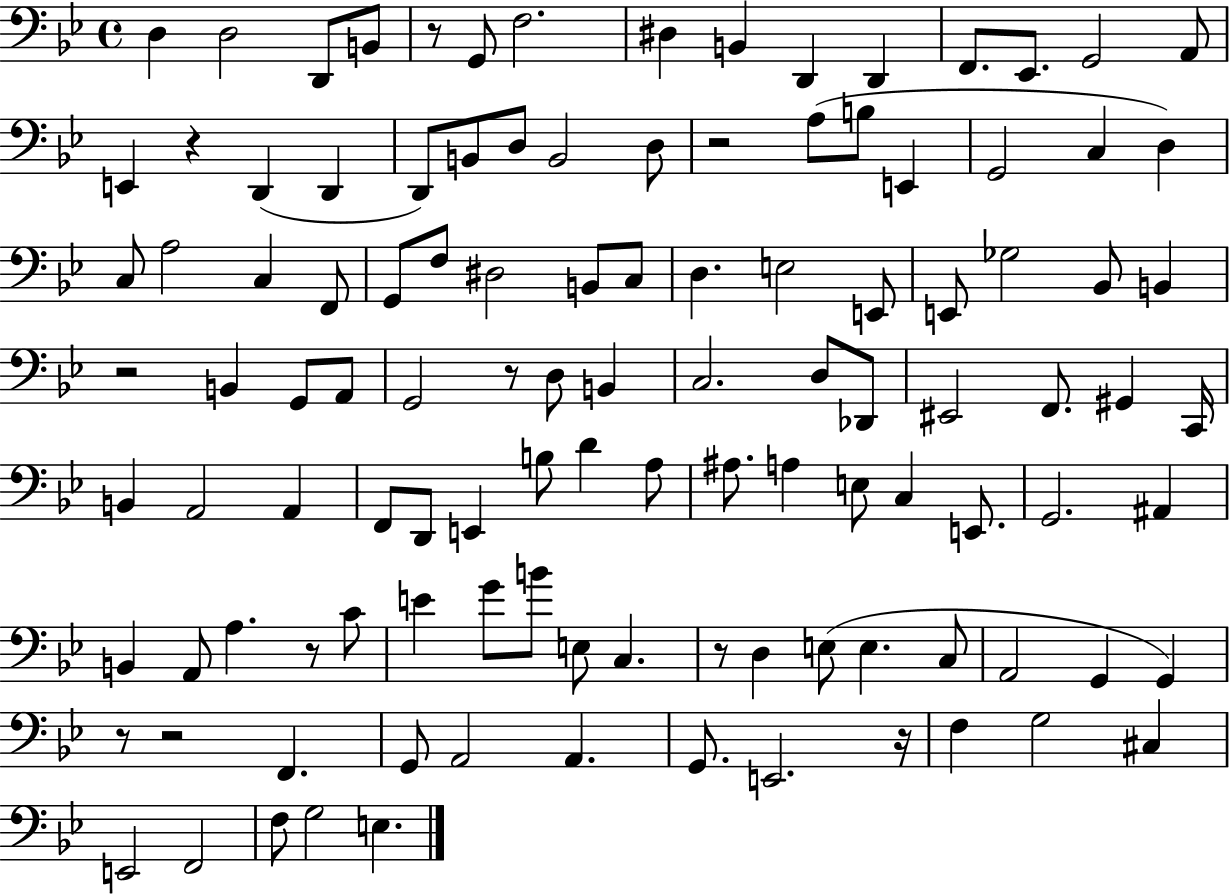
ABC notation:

X:1
T:
M:C
L:1/8
K:Bb clef=bass
D,2 D,4 D,, =B,, | z G,, F,6 | ^D,2 =B,,2 =D,,2 =D,,2 | F,,3/2 E,,3/2 G,,4 A,, |
=E,,2 z2 (D,,2 D,,2 | D,,) =B,, D, =B,,4 D, | z4 (A, =B, =E,,2 | G,,4 C,2 D,2) |
C, A,4 C,2 F,, | G,, F, ^D,4 =B,, C, | D,3 =E,4 =E,, | =E,, _G,4 B,, =B,,2 |
z4 =B,,2 G,, A,, | G,,4 z D, =B,,2 | C,6 D, _D,, | ^E,,4 F,,3/2 ^G,,2 C,,/2 |
=B,,2 A,,4 A,,2 | F,, D,, =E,,2 =B, D2 A, | ^A,3/2 =A,2 =E, C,2 =E,,3/2 | G,,6 ^A,,2 |
=B,,2 A,, A,3 z C | =E2 G =B =E, C,3 | z D,2 (=E, =E,3 C, | A,,4 G,,2 G,,2) |
z z4 F,,3 | G,, A,,4 A,,3 | G,,3/2 =E,,6 z/2 | F,2 G,4 ^C,2 |
=E,,4 F,,4 | F, G,4 =E,3 |]